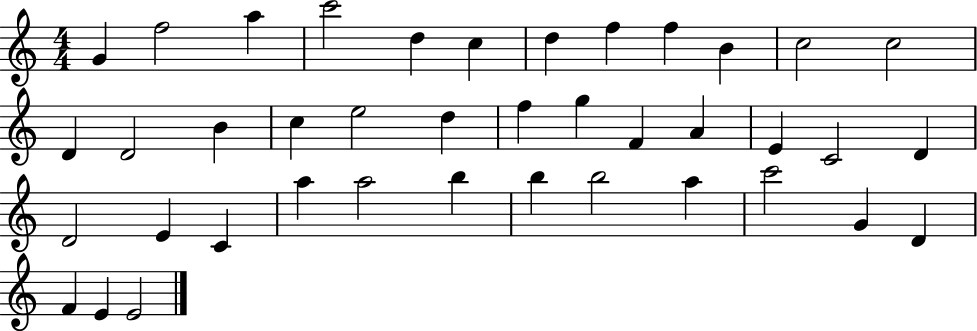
{
  \clef treble
  \numericTimeSignature
  \time 4/4
  \key c \major
  g'4 f''2 a''4 | c'''2 d''4 c''4 | d''4 f''4 f''4 b'4 | c''2 c''2 | \break d'4 d'2 b'4 | c''4 e''2 d''4 | f''4 g''4 f'4 a'4 | e'4 c'2 d'4 | \break d'2 e'4 c'4 | a''4 a''2 b''4 | b''4 b''2 a''4 | c'''2 g'4 d'4 | \break f'4 e'4 e'2 | \bar "|."
}